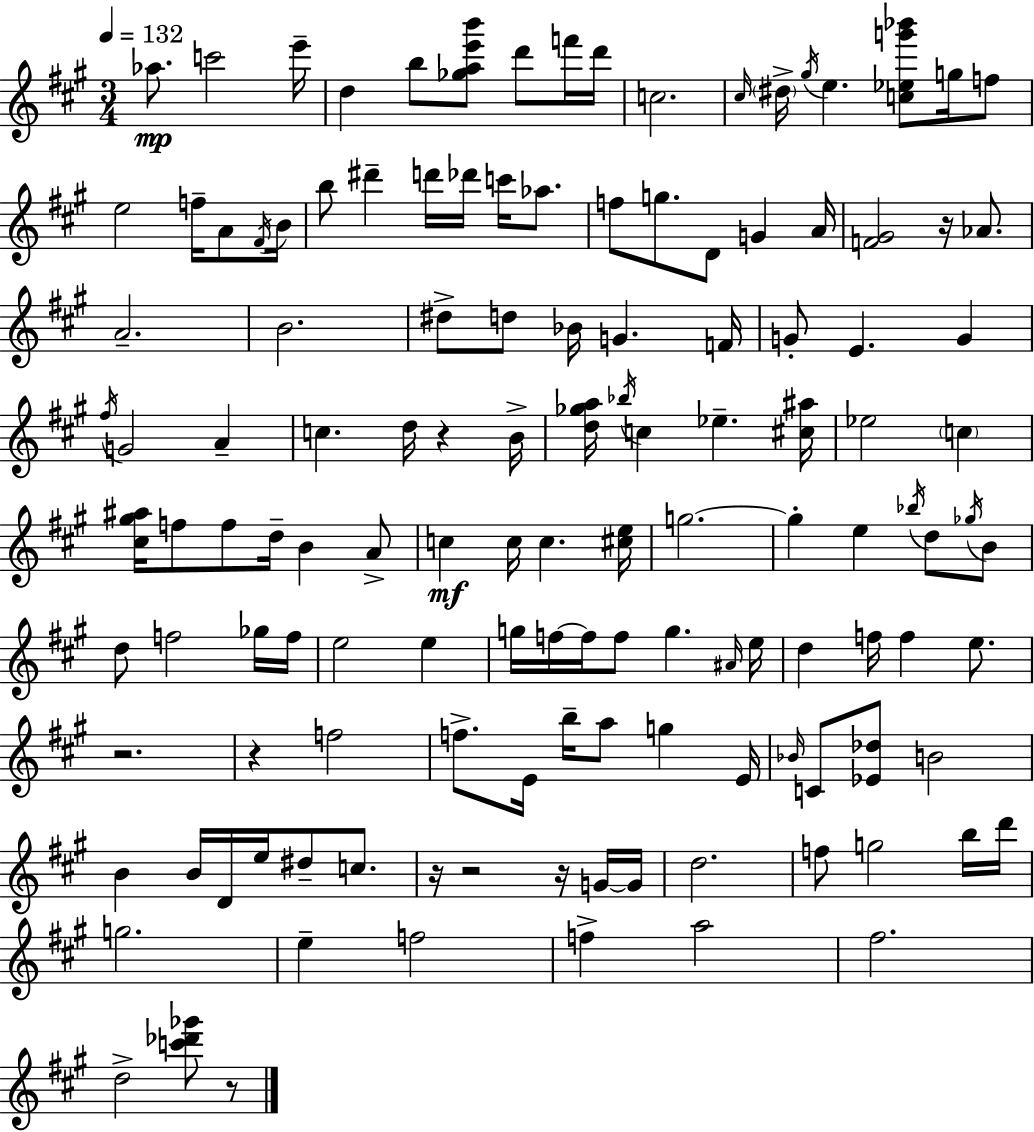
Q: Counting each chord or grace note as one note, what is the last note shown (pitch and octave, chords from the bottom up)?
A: [C6,Db6,Gb6]